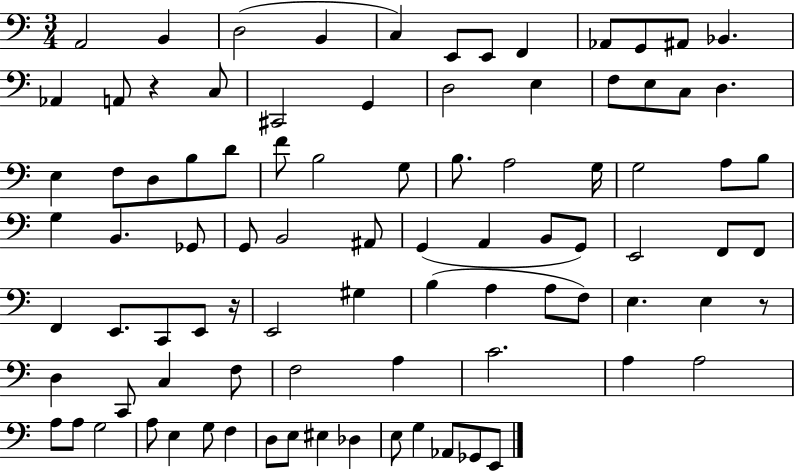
{
  \clef bass
  \numericTimeSignature
  \time 3/4
  \key c \major
  a,2 b,4 | d2( b,4 | c4) e,8 e,8 f,4 | aes,8 g,8 ais,8 bes,4. | \break aes,4 a,8 r4 c8 | cis,2 g,4 | d2 e4 | f8 e8 c8 d4. | \break e4 f8 d8 b8 d'8 | f'8 b2 g8 | b8. a2 g16 | g2 a8 b8 | \break g4 b,4. ges,8 | g,8 b,2 ais,8 | g,4( a,4 b,8 g,8) | e,2 f,8 f,8 | \break f,4 e,8. c,8 e,8 r16 | e,2 gis4 | b4( a4 a8 f8) | e4. e4 r8 | \break d4 c,8 c4 f8 | f2 a4 | c'2. | a4 a2 | \break a8 a8 g2 | a8 e4 g8 f4 | d8 e8 eis4 des4 | e8 g4 aes,8 ges,8 e,8 | \break \bar "|."
}